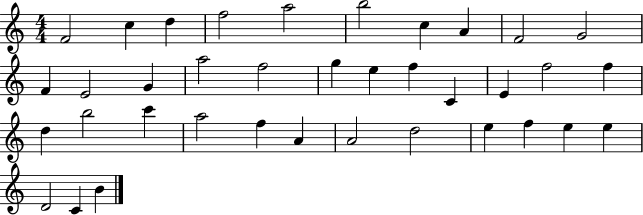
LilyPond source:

{
  \clef treble
  \numericTimeSignature
  \time 4/4
  \key c \major
  f'2 c''4 d''4 | f''2 a''2 | b''2 c''4 a'4 | f'2 g'2 | \break f'4 e'2 g'4 | a''2 f''2 | g''4 e''4 f''4 c'4 | e'4 f''2 f''4 | \break d''4 b''2 c'''4 | a''2 f''4 a'4 | a'2 d''2 | e''4 f''4 e''4 e''4 | \break d'2 c'4 b'4 | \bar "|."
}